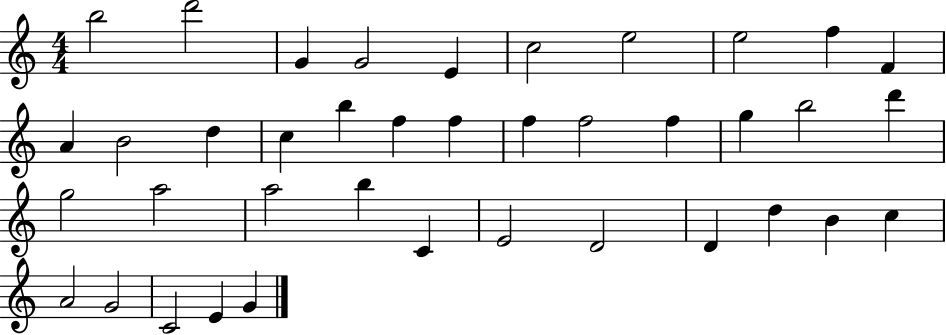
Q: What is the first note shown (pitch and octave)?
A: B5